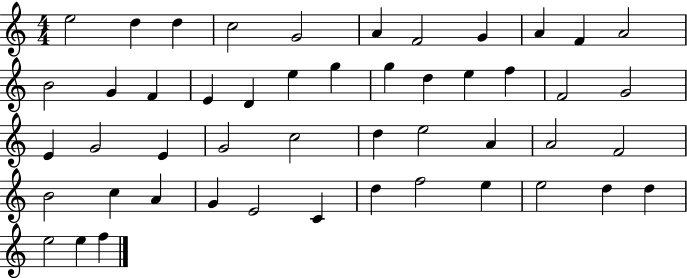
{
  \clef treble
  \numericTimeSignature
  \time 4/4
  \key c \major
  e''2 d''4 d''4 | c''2 g'2 | a'4 f'2 g'4 | a'4 f'4 a'2 | \break b'2 g'4 f'4 | e'4 d'4 e''4 g''4 | g''4 d''4 e''4 f''4 | f'2 g'2 | \break e'4 g'2 e'4 | g'2 c''2 | d''4 e''2 a'4 | a'2 f'2 | \break b'2 c''4 a'4 | g'4 e'2 c'4 | d''4 f''2 e''4 | e''2 d''4 d''4 | \break e''2 e''4 f''4 | \bar "|."
}